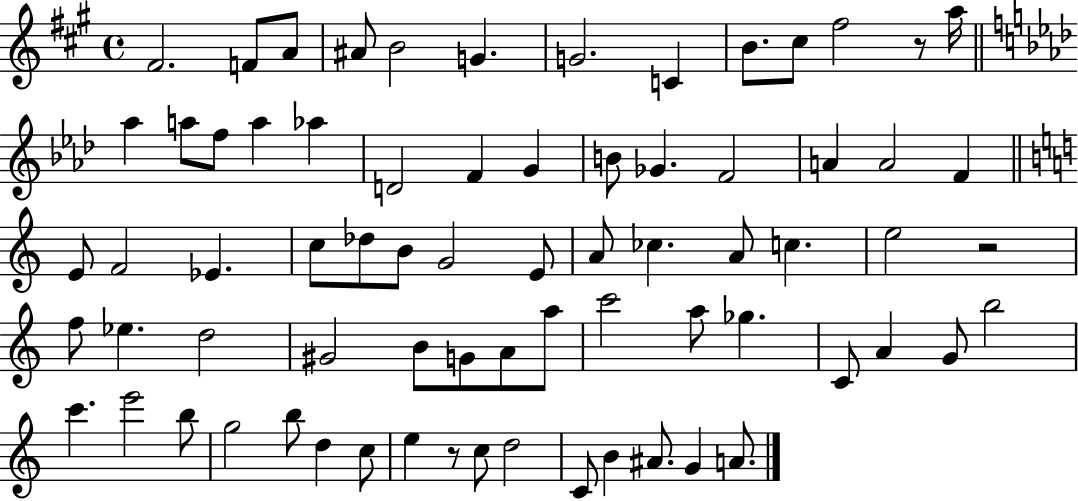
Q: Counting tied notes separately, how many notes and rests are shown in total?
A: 72